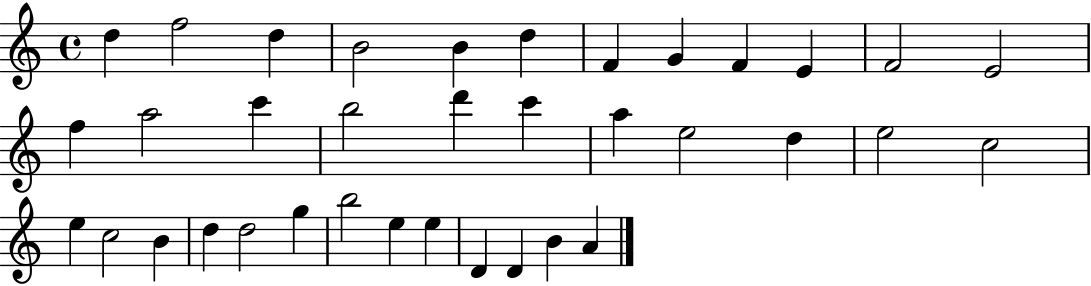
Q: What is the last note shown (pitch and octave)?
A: A4